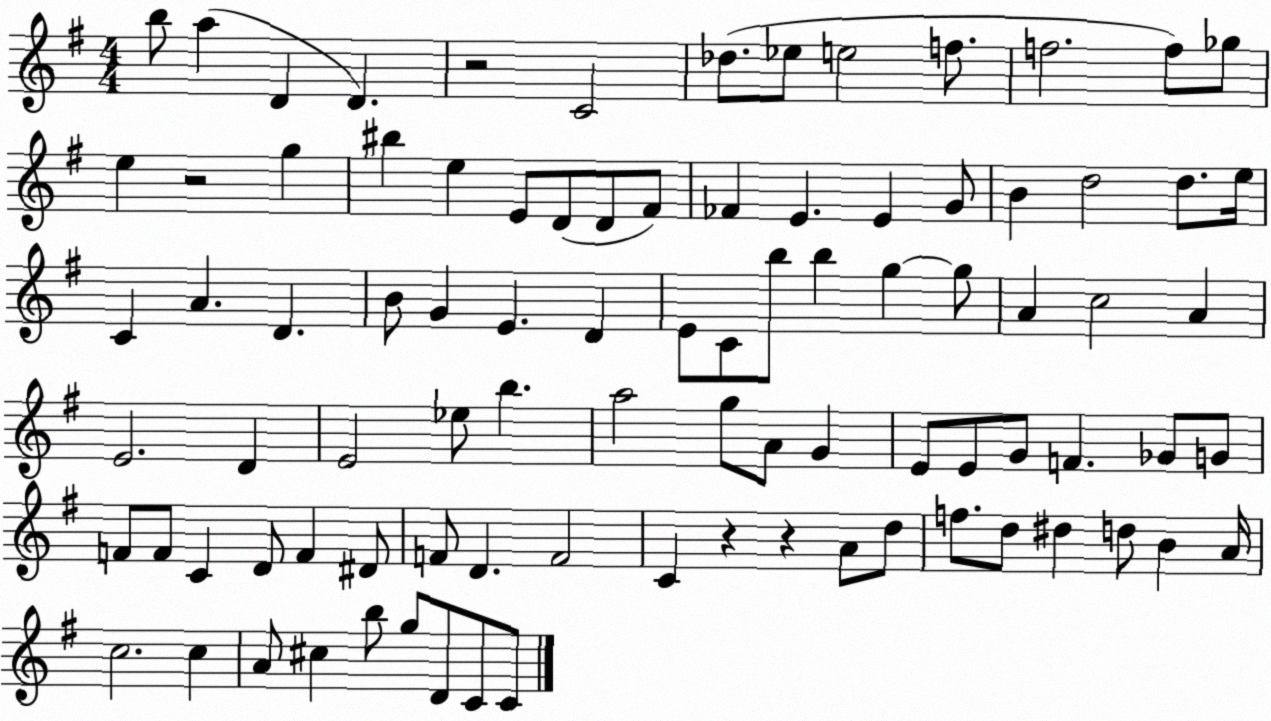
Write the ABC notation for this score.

X:1
T:
M:4/4
L:1/8
K:G
b (a2 D2 D3) | z4 C4 | (_d3/2 _e =e4 =f3/2 | =f6 =f) _g |
e2 z4 g2 | ^b2 e2 E (D D F) | _F2 E3 E2 G | B2 d4 d3/2 e/2 |
C2 A3 D3 | B G2 E3 D2 | E C b b2 g2- g | A2 c4 A2 |
E6 D2 | E4 _e b3 | a4 g A G2 | E E G =F3 _G =G |
=F =F C2 D =F2 ^D | =F D3 =F4 | C2 z2 z2 A d | =f3/2 d ^d2 =d B2 A/2 |
c6 c2 | A ^c2 b g D =C =C |]